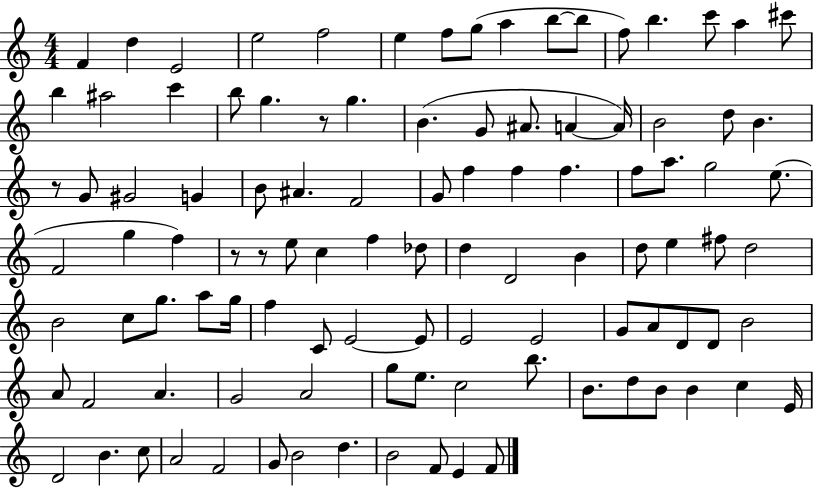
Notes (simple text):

F4/q D5/q E4/h E5/h F5/h E5/q F5/e G5/e A5/q B5/e B5/e F5/e B5/q. C6/e A5/q C#6/e B5/q A#5/h C6/q B5/e G5/q. R/e G5/q. B4/q. G4/e A#4/e. A4/q A4/s B4/h D5/e B4/q. R/e G4/e G#4/h G4/q B4/e A#4/q. F4/h G4/e F5/q F5/q F5/q. F5/e A5/e. G5/h E5/e. F4/h G5/q F5/q R/e R/e E5/e C5/q F5/q Db5/e D5/q D4/h B4/q D5/e E5/q F#5/e D5/h B4/h C5/e G5/e. A5/e G5/s F5/q C4/e E4/h E4/e E4/h E4/h G4/e A4/e D4/e D4/e B4/h A4/e F4/h A4/q. G4/h A4/h G5/e E5/e. C5/h B5/e. B4/e. D5/e B4/e B4/q C5/q E4/s D4/h B4/q. C5/e A4/h F4/h G4/e B4/h D5/q. B4/h F4/e E4/q F4/e